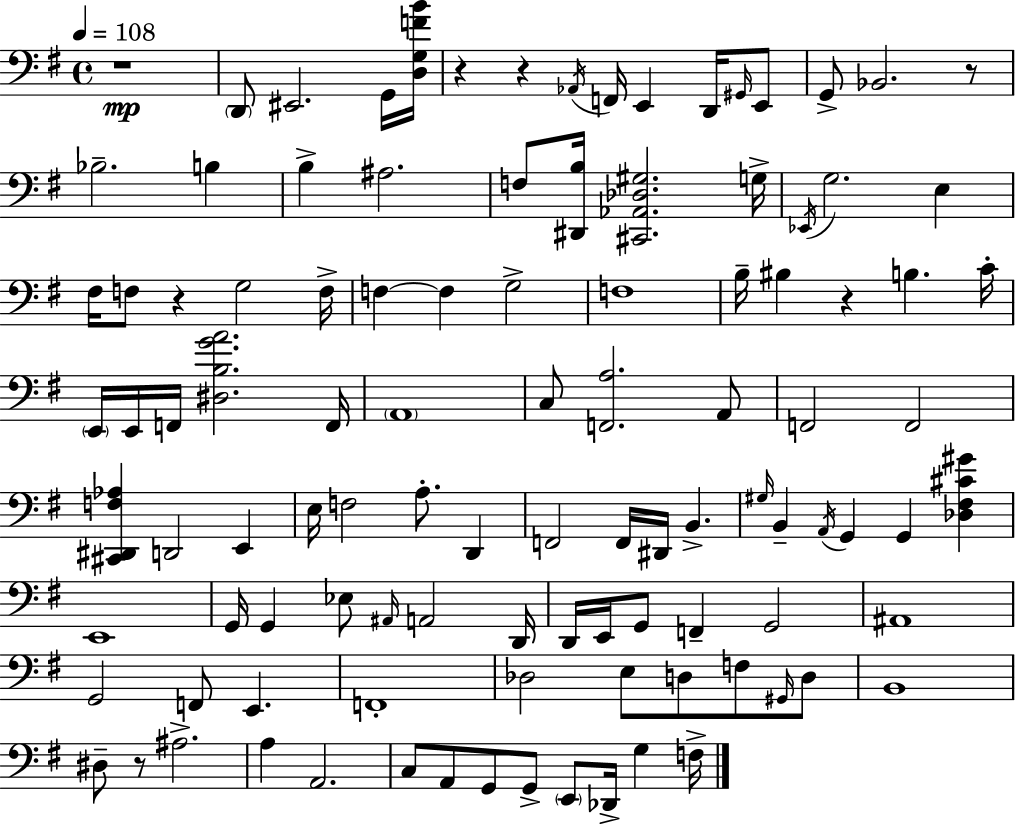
{
  \clef bass
  \time 4/4
  \defaultTimeSignature
  \key e \minor
  \tempo 4 = 108
  r1\mp | \parenthesize d,8 eis,2. g,16 <d g f' b'>16 | r4 r4 \acciaccatura { aes,16 } f,16 e,4 d,16 \grace { gis,16 } e,8 | g,8-> bes,2. r8 | \break bes2.-- b4 | b4-> ais2. | f8 <dis, b>16 <cis, aes, des gis>2. g16-> | \acciaccatura { ees,16 } g2. e4 | \break fis16 f8 r4 g2 f16-> | f4~ f4 g2-> | f1 | b16-- bis4 r4 b4. c'16-. | \break \parenthesize e,16 e,16 f,16 <dis b g' a'>2. f,16 | \parenthesize a,1 | c8 <f, a>2. a,8 | f,2 f,2 | \break <cis, dis, f aes>4 d,2 e,4 | e16 f2 a8.-. d,4 | f,2 f,16 dis,16 b,4.-> | \grace { gis16 } b,4-- \acciaccatura { a,16 } g,4 g,4 <des fis cis' gis'>4 | \break e,1 | g,16 g,4 ees8 \grace { ais,16 } a,2 d,16 | d,16 e,16 g,8 f,4-- g,2 | ais,1 | \break g,2 f,8 e,4. | f,1-. | des2 e8 d8 f8 \grace { gis,16 } d8 | b,1 | \break dis8-- r8 ais2.-> | a4 a,2. | c8 a,8 g,8 g,8-> \parenthesize e,8 des,16-> g4 f16-> | \bar "|."
}